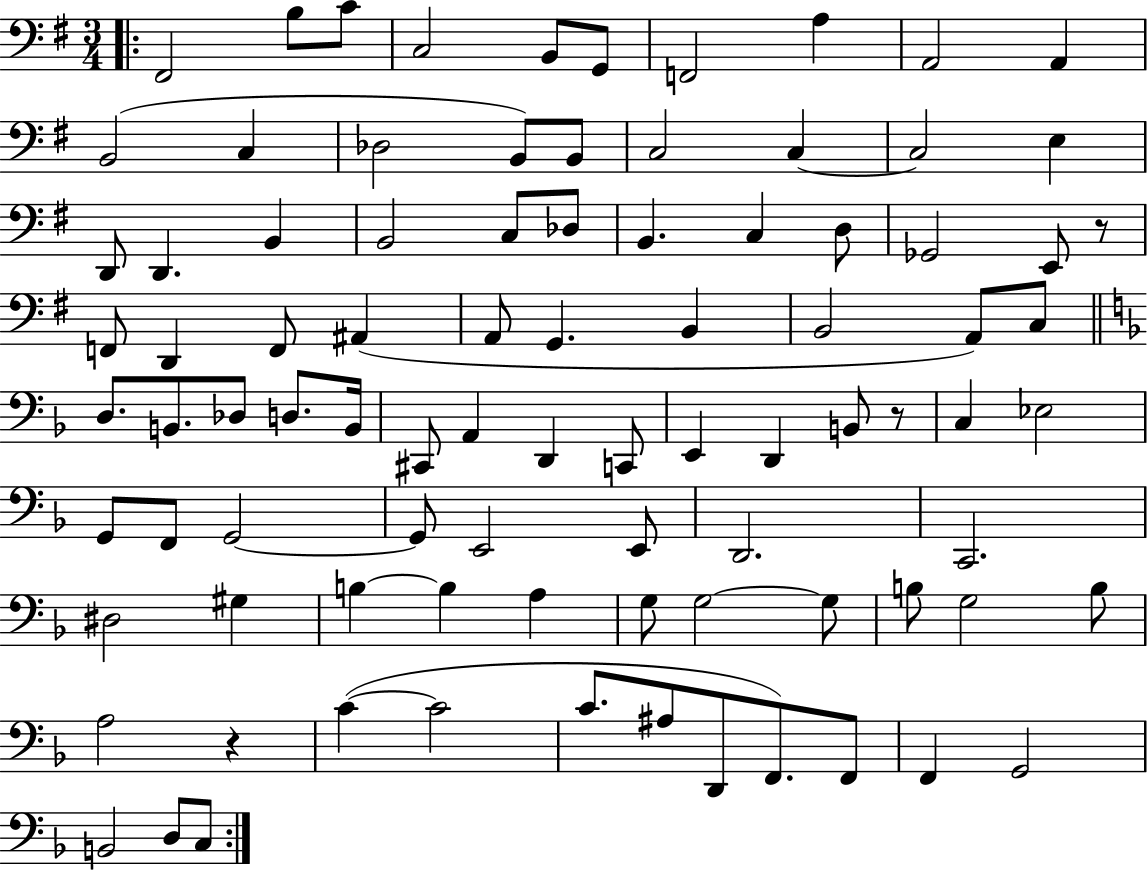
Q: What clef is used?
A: bass